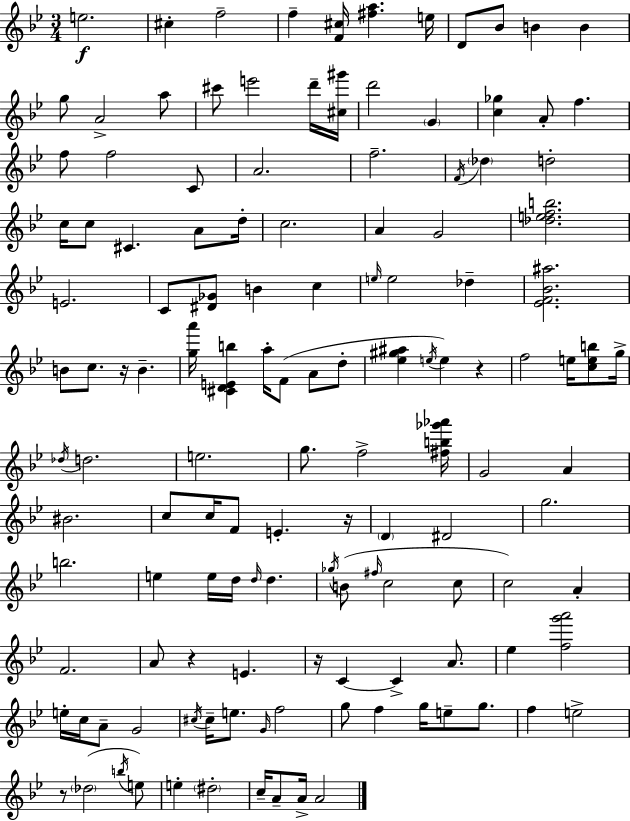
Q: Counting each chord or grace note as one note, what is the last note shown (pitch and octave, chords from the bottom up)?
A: A4